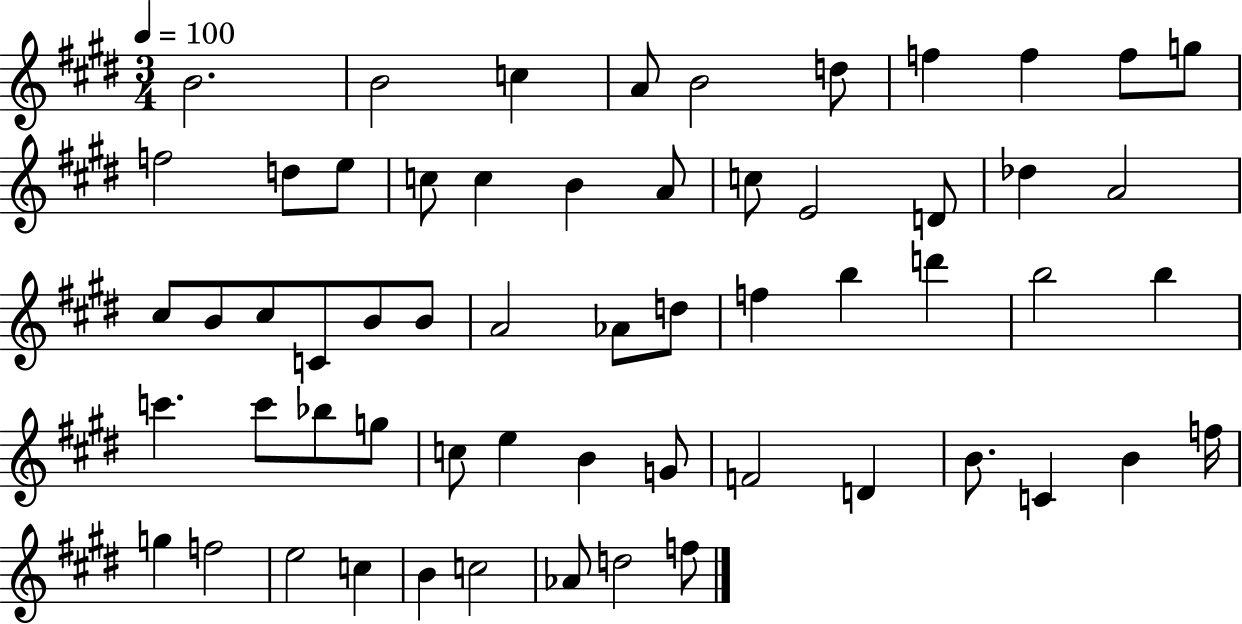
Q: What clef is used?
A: treble